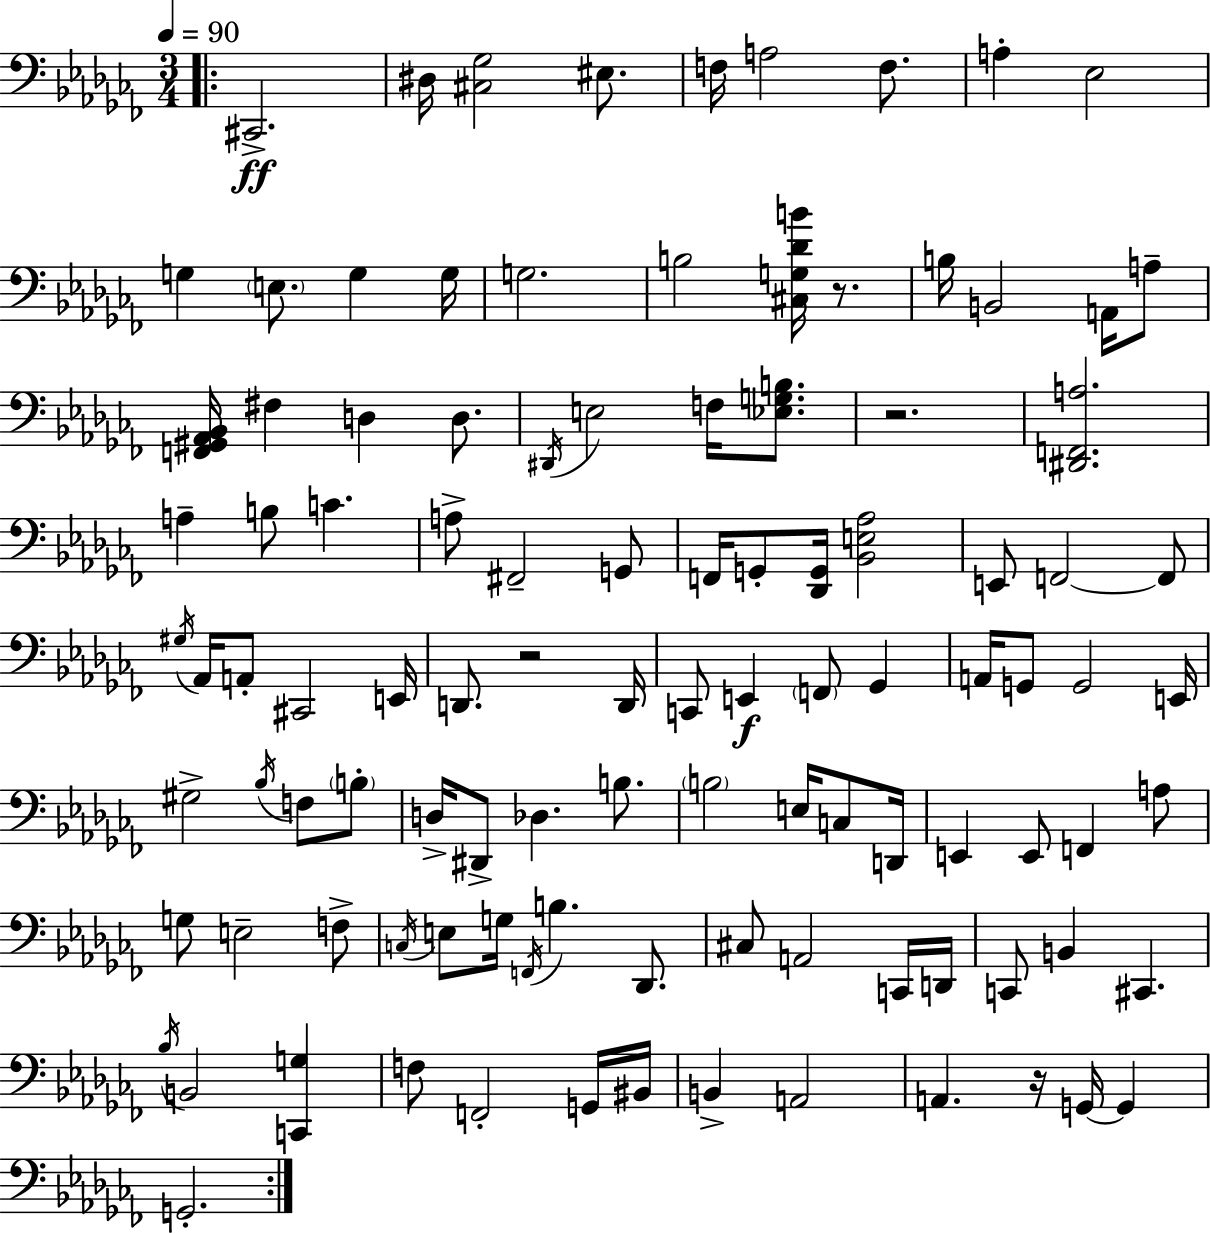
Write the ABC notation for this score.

X:1
T:
M:3/4
L:1/8
Q:1/4=90
K:Abm clef=bass
|: !ff!!accent!^C,,6 | ^D,/2 [^C,G,]4 ^E,3/2 | =F,/2 =A,4 =F,3/2 | .=A,2 E,4 |
=G,2 =E,3/2 =G,2 =G,/2 | =G,6 | =B,4 [^C,=G,D=B]/2 z3/2 | =B,/2 =B,,4 =A,,/2 !tenuto!=A, |
[=F,,^G,,A,,B,,]/2 ^F,2 =D,2 =D,3/2 | {/^D,,/2} =E,4 =F,/2 [_E,=G,=B,]3/2 | z6 | [^D,,=F,,=A,]6 |
!tenuto!=A,2 =B, =C3 | !accent!=A, !tenuto!^F,,4 =G,, | =F,,/2 .=G,, [D,,=G,,]/2 [B,,=E,A,]4 | =E,, =F,,4- =F,, |
{/^G,/2} A,,/2 .=A,, ^C,,4 =E,,/2 | =D,,3/2 z4 =D,,/2 | =C,, !f!=E,,2 =F,, G,,2 | =A,,/2 =G,, =G,,4 =E,,/2 |
!accent!^G,4 {/B,/2} =F, .=B, | !accent!=D,/2 !accent!^D,, _D,3 =B,3/2 | =B,4 =E,/2 =C, =D,,/2 | =E,,2 =E,, =F,,2 =A, |
=G, !tenuto!=E,4 !accent!=F, | {/=C,/2} =E, =G,/2 {/=F,,/2} =B,3 D,,3/2 | ^C, =A,,4 =C,,/2 =D,,/2 | =C,, =B,,2 ^C,,3 |
{/B,/2} =B,,4 [=C,,=G,]2 | =F, .=F,,4 =G,,/2 ^B,,/2 | !accent!=B,,2 =A,,4 | =A,,3 z/2 =G,,/2- =G,,2 |
.=G,,6 :|